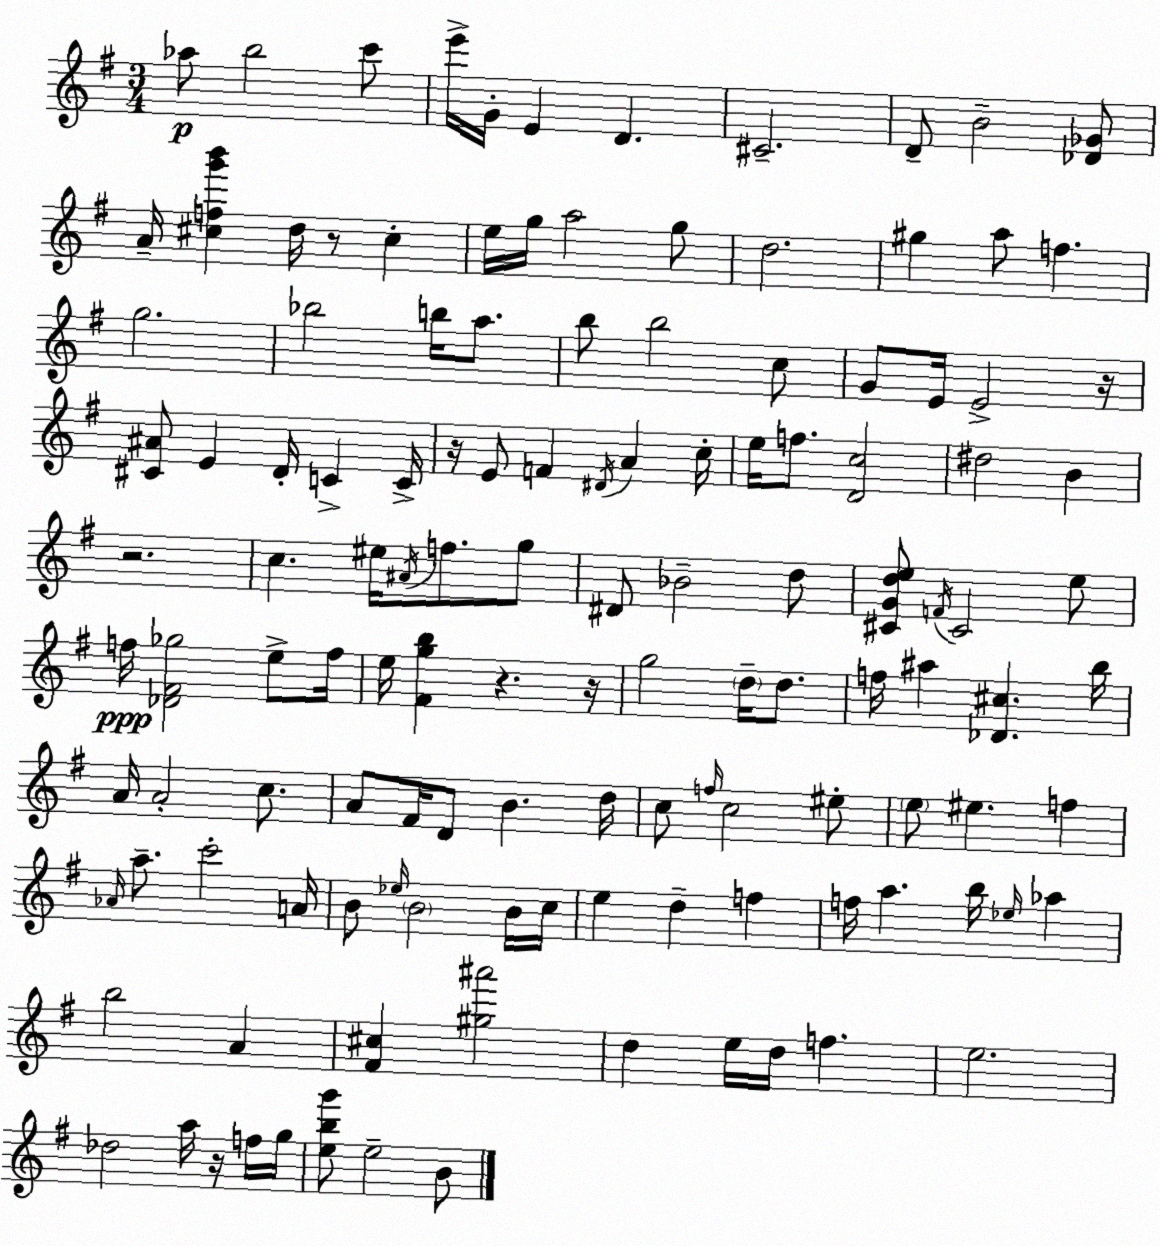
X:1
T:
M:3/4
L:1/8
K:Em
!p!_a b4 c' | !accent!e'/2 .G/2 E2 D3 | !tenuto!^C6 | !tenuto!D !tenuto!B4 [_D_G] |
!tenuto!A/2 [^c=fg'b']2 d/2 z .^c2 | e/2 g/2 a4 g | d6 | ^g2 a =f3 |
g6 | _b4 =b/2 a3/2 | b b4 c | G E/2 !accent!E4 z/2 |
[^C^A] E2 .D/2 !accent!=C2 !accent!=C/2 | z/2 E =F2 {/^D/2} A2 .c/2 | e/2 =f3/2 [Dc]4 | ^d4 B2 |
z6 | c3 ^e/2 {/^A/2} =f3/2 g | ^D !tenuto!_B4 =d | [^CGde] {/=F/2} ^C4 e |
!ppp!=f/2 [_D^F_g]4 !accent!e =f/2 | e/2 [Fgb]2 z3 z/2 | g4 !tenuto!d/2 d3/2 | =f/2 ^a2 [_D^c]3 b/2 |
A/2 .A4 c3/2 | A F/2 D B3 d/2 | c {=f/2} c4 .^e | e ^e3 =f2 |
{_A/2} !tenuto!=a3/2 .c'4 =A/2 | B {_e/2} B4 B/2 c/2 | e2 !tenuto!d2 =f2 | =f/2 a3 b/2 {_e/2} _a2 |
b4 A2 | [F^c]2 [^g^a']4 | d2 e/2 d/2 =f3 | e6 |
_d4 a/2 z/2 =f/2 g/2 | [ebg'] !tenuto!e4 B |]